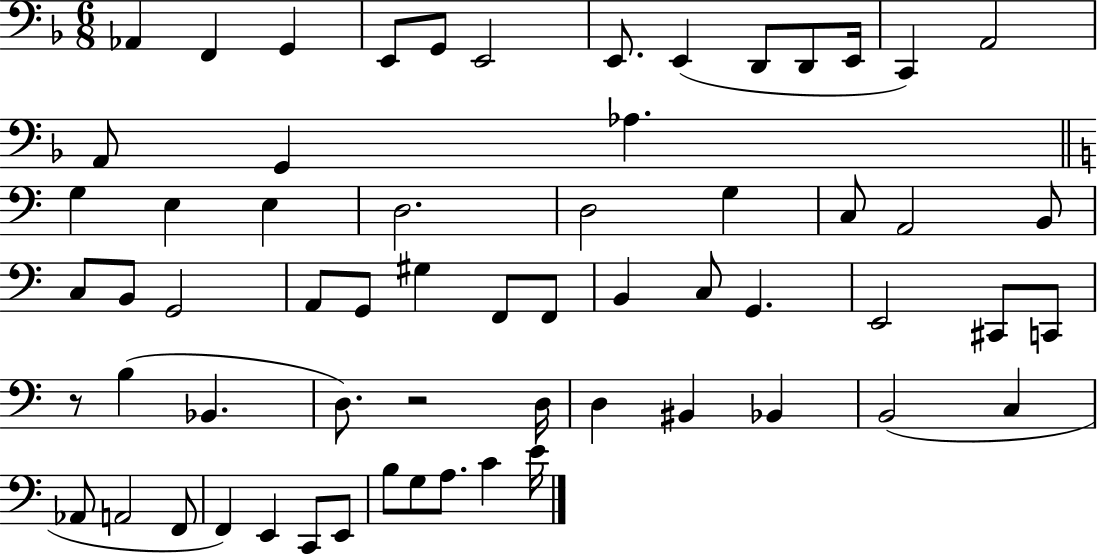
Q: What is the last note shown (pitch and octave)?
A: E4